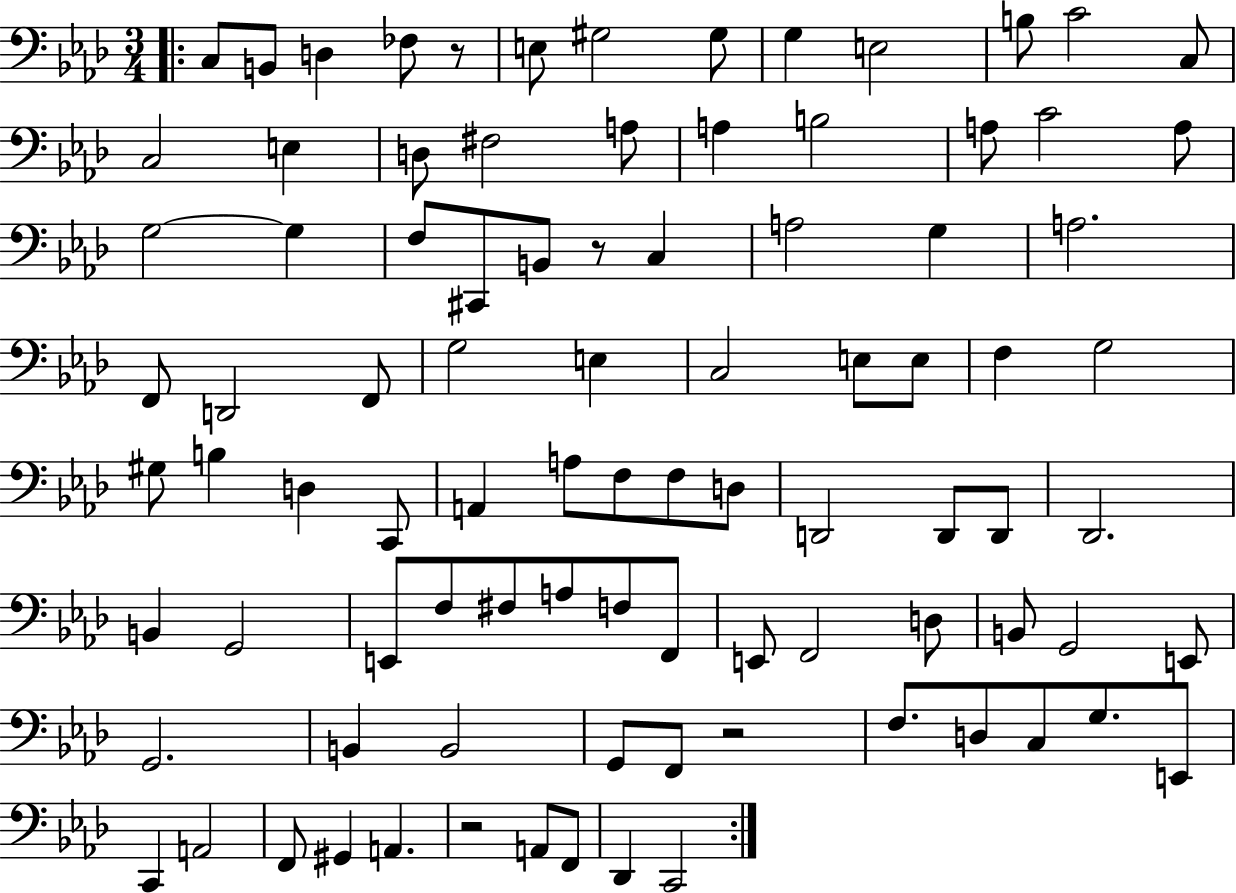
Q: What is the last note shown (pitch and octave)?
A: C2